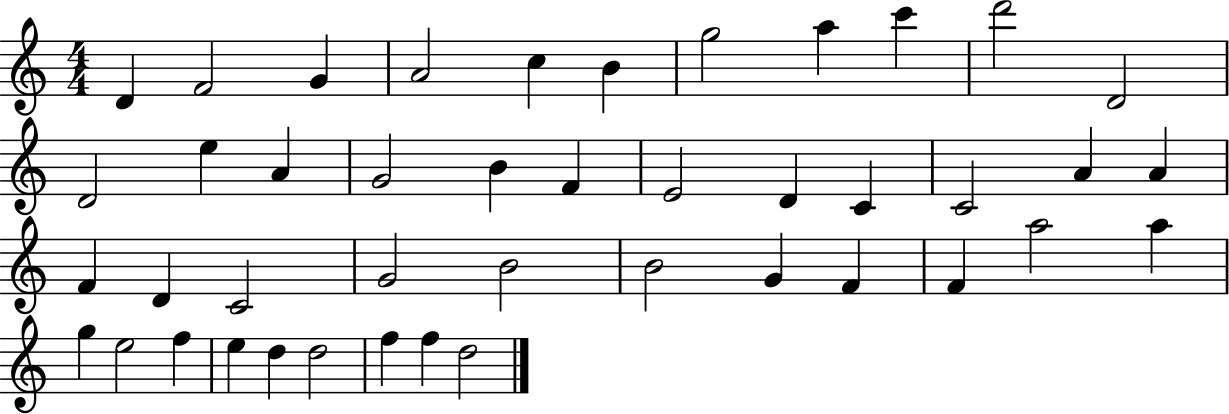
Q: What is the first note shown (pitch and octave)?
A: D4